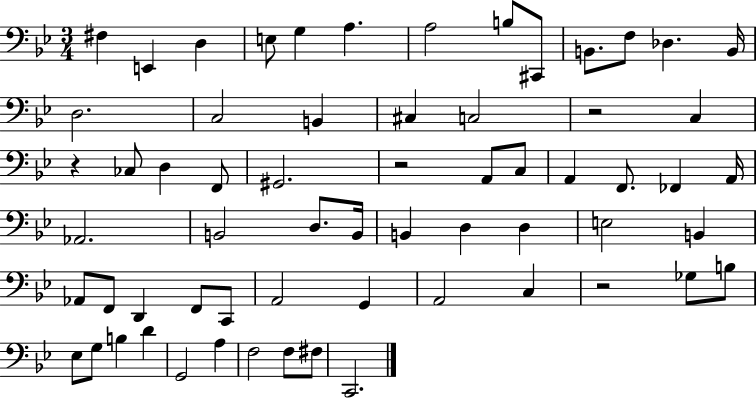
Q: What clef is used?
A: bass